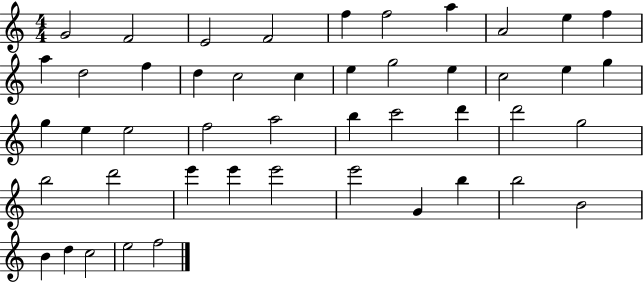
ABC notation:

X:1
T:
M:4/4
L:1/8
K:C
G4 F4 | E4 F4 | f2 f4 a2 | A4 e2 f2 |
a2 d4 f2 | d2 c4 c2 | e2 g4 e2 | c4 e2 g2 |
g2 e2 e4 | f4 a4 | b2 c'4 d'2 | d'4 g4 |
b4 d'4 | e'2 e'2 e'4 | e'4 G2 b2 | b4 B4 |
B2 d2 c4 | e4 f4 |]